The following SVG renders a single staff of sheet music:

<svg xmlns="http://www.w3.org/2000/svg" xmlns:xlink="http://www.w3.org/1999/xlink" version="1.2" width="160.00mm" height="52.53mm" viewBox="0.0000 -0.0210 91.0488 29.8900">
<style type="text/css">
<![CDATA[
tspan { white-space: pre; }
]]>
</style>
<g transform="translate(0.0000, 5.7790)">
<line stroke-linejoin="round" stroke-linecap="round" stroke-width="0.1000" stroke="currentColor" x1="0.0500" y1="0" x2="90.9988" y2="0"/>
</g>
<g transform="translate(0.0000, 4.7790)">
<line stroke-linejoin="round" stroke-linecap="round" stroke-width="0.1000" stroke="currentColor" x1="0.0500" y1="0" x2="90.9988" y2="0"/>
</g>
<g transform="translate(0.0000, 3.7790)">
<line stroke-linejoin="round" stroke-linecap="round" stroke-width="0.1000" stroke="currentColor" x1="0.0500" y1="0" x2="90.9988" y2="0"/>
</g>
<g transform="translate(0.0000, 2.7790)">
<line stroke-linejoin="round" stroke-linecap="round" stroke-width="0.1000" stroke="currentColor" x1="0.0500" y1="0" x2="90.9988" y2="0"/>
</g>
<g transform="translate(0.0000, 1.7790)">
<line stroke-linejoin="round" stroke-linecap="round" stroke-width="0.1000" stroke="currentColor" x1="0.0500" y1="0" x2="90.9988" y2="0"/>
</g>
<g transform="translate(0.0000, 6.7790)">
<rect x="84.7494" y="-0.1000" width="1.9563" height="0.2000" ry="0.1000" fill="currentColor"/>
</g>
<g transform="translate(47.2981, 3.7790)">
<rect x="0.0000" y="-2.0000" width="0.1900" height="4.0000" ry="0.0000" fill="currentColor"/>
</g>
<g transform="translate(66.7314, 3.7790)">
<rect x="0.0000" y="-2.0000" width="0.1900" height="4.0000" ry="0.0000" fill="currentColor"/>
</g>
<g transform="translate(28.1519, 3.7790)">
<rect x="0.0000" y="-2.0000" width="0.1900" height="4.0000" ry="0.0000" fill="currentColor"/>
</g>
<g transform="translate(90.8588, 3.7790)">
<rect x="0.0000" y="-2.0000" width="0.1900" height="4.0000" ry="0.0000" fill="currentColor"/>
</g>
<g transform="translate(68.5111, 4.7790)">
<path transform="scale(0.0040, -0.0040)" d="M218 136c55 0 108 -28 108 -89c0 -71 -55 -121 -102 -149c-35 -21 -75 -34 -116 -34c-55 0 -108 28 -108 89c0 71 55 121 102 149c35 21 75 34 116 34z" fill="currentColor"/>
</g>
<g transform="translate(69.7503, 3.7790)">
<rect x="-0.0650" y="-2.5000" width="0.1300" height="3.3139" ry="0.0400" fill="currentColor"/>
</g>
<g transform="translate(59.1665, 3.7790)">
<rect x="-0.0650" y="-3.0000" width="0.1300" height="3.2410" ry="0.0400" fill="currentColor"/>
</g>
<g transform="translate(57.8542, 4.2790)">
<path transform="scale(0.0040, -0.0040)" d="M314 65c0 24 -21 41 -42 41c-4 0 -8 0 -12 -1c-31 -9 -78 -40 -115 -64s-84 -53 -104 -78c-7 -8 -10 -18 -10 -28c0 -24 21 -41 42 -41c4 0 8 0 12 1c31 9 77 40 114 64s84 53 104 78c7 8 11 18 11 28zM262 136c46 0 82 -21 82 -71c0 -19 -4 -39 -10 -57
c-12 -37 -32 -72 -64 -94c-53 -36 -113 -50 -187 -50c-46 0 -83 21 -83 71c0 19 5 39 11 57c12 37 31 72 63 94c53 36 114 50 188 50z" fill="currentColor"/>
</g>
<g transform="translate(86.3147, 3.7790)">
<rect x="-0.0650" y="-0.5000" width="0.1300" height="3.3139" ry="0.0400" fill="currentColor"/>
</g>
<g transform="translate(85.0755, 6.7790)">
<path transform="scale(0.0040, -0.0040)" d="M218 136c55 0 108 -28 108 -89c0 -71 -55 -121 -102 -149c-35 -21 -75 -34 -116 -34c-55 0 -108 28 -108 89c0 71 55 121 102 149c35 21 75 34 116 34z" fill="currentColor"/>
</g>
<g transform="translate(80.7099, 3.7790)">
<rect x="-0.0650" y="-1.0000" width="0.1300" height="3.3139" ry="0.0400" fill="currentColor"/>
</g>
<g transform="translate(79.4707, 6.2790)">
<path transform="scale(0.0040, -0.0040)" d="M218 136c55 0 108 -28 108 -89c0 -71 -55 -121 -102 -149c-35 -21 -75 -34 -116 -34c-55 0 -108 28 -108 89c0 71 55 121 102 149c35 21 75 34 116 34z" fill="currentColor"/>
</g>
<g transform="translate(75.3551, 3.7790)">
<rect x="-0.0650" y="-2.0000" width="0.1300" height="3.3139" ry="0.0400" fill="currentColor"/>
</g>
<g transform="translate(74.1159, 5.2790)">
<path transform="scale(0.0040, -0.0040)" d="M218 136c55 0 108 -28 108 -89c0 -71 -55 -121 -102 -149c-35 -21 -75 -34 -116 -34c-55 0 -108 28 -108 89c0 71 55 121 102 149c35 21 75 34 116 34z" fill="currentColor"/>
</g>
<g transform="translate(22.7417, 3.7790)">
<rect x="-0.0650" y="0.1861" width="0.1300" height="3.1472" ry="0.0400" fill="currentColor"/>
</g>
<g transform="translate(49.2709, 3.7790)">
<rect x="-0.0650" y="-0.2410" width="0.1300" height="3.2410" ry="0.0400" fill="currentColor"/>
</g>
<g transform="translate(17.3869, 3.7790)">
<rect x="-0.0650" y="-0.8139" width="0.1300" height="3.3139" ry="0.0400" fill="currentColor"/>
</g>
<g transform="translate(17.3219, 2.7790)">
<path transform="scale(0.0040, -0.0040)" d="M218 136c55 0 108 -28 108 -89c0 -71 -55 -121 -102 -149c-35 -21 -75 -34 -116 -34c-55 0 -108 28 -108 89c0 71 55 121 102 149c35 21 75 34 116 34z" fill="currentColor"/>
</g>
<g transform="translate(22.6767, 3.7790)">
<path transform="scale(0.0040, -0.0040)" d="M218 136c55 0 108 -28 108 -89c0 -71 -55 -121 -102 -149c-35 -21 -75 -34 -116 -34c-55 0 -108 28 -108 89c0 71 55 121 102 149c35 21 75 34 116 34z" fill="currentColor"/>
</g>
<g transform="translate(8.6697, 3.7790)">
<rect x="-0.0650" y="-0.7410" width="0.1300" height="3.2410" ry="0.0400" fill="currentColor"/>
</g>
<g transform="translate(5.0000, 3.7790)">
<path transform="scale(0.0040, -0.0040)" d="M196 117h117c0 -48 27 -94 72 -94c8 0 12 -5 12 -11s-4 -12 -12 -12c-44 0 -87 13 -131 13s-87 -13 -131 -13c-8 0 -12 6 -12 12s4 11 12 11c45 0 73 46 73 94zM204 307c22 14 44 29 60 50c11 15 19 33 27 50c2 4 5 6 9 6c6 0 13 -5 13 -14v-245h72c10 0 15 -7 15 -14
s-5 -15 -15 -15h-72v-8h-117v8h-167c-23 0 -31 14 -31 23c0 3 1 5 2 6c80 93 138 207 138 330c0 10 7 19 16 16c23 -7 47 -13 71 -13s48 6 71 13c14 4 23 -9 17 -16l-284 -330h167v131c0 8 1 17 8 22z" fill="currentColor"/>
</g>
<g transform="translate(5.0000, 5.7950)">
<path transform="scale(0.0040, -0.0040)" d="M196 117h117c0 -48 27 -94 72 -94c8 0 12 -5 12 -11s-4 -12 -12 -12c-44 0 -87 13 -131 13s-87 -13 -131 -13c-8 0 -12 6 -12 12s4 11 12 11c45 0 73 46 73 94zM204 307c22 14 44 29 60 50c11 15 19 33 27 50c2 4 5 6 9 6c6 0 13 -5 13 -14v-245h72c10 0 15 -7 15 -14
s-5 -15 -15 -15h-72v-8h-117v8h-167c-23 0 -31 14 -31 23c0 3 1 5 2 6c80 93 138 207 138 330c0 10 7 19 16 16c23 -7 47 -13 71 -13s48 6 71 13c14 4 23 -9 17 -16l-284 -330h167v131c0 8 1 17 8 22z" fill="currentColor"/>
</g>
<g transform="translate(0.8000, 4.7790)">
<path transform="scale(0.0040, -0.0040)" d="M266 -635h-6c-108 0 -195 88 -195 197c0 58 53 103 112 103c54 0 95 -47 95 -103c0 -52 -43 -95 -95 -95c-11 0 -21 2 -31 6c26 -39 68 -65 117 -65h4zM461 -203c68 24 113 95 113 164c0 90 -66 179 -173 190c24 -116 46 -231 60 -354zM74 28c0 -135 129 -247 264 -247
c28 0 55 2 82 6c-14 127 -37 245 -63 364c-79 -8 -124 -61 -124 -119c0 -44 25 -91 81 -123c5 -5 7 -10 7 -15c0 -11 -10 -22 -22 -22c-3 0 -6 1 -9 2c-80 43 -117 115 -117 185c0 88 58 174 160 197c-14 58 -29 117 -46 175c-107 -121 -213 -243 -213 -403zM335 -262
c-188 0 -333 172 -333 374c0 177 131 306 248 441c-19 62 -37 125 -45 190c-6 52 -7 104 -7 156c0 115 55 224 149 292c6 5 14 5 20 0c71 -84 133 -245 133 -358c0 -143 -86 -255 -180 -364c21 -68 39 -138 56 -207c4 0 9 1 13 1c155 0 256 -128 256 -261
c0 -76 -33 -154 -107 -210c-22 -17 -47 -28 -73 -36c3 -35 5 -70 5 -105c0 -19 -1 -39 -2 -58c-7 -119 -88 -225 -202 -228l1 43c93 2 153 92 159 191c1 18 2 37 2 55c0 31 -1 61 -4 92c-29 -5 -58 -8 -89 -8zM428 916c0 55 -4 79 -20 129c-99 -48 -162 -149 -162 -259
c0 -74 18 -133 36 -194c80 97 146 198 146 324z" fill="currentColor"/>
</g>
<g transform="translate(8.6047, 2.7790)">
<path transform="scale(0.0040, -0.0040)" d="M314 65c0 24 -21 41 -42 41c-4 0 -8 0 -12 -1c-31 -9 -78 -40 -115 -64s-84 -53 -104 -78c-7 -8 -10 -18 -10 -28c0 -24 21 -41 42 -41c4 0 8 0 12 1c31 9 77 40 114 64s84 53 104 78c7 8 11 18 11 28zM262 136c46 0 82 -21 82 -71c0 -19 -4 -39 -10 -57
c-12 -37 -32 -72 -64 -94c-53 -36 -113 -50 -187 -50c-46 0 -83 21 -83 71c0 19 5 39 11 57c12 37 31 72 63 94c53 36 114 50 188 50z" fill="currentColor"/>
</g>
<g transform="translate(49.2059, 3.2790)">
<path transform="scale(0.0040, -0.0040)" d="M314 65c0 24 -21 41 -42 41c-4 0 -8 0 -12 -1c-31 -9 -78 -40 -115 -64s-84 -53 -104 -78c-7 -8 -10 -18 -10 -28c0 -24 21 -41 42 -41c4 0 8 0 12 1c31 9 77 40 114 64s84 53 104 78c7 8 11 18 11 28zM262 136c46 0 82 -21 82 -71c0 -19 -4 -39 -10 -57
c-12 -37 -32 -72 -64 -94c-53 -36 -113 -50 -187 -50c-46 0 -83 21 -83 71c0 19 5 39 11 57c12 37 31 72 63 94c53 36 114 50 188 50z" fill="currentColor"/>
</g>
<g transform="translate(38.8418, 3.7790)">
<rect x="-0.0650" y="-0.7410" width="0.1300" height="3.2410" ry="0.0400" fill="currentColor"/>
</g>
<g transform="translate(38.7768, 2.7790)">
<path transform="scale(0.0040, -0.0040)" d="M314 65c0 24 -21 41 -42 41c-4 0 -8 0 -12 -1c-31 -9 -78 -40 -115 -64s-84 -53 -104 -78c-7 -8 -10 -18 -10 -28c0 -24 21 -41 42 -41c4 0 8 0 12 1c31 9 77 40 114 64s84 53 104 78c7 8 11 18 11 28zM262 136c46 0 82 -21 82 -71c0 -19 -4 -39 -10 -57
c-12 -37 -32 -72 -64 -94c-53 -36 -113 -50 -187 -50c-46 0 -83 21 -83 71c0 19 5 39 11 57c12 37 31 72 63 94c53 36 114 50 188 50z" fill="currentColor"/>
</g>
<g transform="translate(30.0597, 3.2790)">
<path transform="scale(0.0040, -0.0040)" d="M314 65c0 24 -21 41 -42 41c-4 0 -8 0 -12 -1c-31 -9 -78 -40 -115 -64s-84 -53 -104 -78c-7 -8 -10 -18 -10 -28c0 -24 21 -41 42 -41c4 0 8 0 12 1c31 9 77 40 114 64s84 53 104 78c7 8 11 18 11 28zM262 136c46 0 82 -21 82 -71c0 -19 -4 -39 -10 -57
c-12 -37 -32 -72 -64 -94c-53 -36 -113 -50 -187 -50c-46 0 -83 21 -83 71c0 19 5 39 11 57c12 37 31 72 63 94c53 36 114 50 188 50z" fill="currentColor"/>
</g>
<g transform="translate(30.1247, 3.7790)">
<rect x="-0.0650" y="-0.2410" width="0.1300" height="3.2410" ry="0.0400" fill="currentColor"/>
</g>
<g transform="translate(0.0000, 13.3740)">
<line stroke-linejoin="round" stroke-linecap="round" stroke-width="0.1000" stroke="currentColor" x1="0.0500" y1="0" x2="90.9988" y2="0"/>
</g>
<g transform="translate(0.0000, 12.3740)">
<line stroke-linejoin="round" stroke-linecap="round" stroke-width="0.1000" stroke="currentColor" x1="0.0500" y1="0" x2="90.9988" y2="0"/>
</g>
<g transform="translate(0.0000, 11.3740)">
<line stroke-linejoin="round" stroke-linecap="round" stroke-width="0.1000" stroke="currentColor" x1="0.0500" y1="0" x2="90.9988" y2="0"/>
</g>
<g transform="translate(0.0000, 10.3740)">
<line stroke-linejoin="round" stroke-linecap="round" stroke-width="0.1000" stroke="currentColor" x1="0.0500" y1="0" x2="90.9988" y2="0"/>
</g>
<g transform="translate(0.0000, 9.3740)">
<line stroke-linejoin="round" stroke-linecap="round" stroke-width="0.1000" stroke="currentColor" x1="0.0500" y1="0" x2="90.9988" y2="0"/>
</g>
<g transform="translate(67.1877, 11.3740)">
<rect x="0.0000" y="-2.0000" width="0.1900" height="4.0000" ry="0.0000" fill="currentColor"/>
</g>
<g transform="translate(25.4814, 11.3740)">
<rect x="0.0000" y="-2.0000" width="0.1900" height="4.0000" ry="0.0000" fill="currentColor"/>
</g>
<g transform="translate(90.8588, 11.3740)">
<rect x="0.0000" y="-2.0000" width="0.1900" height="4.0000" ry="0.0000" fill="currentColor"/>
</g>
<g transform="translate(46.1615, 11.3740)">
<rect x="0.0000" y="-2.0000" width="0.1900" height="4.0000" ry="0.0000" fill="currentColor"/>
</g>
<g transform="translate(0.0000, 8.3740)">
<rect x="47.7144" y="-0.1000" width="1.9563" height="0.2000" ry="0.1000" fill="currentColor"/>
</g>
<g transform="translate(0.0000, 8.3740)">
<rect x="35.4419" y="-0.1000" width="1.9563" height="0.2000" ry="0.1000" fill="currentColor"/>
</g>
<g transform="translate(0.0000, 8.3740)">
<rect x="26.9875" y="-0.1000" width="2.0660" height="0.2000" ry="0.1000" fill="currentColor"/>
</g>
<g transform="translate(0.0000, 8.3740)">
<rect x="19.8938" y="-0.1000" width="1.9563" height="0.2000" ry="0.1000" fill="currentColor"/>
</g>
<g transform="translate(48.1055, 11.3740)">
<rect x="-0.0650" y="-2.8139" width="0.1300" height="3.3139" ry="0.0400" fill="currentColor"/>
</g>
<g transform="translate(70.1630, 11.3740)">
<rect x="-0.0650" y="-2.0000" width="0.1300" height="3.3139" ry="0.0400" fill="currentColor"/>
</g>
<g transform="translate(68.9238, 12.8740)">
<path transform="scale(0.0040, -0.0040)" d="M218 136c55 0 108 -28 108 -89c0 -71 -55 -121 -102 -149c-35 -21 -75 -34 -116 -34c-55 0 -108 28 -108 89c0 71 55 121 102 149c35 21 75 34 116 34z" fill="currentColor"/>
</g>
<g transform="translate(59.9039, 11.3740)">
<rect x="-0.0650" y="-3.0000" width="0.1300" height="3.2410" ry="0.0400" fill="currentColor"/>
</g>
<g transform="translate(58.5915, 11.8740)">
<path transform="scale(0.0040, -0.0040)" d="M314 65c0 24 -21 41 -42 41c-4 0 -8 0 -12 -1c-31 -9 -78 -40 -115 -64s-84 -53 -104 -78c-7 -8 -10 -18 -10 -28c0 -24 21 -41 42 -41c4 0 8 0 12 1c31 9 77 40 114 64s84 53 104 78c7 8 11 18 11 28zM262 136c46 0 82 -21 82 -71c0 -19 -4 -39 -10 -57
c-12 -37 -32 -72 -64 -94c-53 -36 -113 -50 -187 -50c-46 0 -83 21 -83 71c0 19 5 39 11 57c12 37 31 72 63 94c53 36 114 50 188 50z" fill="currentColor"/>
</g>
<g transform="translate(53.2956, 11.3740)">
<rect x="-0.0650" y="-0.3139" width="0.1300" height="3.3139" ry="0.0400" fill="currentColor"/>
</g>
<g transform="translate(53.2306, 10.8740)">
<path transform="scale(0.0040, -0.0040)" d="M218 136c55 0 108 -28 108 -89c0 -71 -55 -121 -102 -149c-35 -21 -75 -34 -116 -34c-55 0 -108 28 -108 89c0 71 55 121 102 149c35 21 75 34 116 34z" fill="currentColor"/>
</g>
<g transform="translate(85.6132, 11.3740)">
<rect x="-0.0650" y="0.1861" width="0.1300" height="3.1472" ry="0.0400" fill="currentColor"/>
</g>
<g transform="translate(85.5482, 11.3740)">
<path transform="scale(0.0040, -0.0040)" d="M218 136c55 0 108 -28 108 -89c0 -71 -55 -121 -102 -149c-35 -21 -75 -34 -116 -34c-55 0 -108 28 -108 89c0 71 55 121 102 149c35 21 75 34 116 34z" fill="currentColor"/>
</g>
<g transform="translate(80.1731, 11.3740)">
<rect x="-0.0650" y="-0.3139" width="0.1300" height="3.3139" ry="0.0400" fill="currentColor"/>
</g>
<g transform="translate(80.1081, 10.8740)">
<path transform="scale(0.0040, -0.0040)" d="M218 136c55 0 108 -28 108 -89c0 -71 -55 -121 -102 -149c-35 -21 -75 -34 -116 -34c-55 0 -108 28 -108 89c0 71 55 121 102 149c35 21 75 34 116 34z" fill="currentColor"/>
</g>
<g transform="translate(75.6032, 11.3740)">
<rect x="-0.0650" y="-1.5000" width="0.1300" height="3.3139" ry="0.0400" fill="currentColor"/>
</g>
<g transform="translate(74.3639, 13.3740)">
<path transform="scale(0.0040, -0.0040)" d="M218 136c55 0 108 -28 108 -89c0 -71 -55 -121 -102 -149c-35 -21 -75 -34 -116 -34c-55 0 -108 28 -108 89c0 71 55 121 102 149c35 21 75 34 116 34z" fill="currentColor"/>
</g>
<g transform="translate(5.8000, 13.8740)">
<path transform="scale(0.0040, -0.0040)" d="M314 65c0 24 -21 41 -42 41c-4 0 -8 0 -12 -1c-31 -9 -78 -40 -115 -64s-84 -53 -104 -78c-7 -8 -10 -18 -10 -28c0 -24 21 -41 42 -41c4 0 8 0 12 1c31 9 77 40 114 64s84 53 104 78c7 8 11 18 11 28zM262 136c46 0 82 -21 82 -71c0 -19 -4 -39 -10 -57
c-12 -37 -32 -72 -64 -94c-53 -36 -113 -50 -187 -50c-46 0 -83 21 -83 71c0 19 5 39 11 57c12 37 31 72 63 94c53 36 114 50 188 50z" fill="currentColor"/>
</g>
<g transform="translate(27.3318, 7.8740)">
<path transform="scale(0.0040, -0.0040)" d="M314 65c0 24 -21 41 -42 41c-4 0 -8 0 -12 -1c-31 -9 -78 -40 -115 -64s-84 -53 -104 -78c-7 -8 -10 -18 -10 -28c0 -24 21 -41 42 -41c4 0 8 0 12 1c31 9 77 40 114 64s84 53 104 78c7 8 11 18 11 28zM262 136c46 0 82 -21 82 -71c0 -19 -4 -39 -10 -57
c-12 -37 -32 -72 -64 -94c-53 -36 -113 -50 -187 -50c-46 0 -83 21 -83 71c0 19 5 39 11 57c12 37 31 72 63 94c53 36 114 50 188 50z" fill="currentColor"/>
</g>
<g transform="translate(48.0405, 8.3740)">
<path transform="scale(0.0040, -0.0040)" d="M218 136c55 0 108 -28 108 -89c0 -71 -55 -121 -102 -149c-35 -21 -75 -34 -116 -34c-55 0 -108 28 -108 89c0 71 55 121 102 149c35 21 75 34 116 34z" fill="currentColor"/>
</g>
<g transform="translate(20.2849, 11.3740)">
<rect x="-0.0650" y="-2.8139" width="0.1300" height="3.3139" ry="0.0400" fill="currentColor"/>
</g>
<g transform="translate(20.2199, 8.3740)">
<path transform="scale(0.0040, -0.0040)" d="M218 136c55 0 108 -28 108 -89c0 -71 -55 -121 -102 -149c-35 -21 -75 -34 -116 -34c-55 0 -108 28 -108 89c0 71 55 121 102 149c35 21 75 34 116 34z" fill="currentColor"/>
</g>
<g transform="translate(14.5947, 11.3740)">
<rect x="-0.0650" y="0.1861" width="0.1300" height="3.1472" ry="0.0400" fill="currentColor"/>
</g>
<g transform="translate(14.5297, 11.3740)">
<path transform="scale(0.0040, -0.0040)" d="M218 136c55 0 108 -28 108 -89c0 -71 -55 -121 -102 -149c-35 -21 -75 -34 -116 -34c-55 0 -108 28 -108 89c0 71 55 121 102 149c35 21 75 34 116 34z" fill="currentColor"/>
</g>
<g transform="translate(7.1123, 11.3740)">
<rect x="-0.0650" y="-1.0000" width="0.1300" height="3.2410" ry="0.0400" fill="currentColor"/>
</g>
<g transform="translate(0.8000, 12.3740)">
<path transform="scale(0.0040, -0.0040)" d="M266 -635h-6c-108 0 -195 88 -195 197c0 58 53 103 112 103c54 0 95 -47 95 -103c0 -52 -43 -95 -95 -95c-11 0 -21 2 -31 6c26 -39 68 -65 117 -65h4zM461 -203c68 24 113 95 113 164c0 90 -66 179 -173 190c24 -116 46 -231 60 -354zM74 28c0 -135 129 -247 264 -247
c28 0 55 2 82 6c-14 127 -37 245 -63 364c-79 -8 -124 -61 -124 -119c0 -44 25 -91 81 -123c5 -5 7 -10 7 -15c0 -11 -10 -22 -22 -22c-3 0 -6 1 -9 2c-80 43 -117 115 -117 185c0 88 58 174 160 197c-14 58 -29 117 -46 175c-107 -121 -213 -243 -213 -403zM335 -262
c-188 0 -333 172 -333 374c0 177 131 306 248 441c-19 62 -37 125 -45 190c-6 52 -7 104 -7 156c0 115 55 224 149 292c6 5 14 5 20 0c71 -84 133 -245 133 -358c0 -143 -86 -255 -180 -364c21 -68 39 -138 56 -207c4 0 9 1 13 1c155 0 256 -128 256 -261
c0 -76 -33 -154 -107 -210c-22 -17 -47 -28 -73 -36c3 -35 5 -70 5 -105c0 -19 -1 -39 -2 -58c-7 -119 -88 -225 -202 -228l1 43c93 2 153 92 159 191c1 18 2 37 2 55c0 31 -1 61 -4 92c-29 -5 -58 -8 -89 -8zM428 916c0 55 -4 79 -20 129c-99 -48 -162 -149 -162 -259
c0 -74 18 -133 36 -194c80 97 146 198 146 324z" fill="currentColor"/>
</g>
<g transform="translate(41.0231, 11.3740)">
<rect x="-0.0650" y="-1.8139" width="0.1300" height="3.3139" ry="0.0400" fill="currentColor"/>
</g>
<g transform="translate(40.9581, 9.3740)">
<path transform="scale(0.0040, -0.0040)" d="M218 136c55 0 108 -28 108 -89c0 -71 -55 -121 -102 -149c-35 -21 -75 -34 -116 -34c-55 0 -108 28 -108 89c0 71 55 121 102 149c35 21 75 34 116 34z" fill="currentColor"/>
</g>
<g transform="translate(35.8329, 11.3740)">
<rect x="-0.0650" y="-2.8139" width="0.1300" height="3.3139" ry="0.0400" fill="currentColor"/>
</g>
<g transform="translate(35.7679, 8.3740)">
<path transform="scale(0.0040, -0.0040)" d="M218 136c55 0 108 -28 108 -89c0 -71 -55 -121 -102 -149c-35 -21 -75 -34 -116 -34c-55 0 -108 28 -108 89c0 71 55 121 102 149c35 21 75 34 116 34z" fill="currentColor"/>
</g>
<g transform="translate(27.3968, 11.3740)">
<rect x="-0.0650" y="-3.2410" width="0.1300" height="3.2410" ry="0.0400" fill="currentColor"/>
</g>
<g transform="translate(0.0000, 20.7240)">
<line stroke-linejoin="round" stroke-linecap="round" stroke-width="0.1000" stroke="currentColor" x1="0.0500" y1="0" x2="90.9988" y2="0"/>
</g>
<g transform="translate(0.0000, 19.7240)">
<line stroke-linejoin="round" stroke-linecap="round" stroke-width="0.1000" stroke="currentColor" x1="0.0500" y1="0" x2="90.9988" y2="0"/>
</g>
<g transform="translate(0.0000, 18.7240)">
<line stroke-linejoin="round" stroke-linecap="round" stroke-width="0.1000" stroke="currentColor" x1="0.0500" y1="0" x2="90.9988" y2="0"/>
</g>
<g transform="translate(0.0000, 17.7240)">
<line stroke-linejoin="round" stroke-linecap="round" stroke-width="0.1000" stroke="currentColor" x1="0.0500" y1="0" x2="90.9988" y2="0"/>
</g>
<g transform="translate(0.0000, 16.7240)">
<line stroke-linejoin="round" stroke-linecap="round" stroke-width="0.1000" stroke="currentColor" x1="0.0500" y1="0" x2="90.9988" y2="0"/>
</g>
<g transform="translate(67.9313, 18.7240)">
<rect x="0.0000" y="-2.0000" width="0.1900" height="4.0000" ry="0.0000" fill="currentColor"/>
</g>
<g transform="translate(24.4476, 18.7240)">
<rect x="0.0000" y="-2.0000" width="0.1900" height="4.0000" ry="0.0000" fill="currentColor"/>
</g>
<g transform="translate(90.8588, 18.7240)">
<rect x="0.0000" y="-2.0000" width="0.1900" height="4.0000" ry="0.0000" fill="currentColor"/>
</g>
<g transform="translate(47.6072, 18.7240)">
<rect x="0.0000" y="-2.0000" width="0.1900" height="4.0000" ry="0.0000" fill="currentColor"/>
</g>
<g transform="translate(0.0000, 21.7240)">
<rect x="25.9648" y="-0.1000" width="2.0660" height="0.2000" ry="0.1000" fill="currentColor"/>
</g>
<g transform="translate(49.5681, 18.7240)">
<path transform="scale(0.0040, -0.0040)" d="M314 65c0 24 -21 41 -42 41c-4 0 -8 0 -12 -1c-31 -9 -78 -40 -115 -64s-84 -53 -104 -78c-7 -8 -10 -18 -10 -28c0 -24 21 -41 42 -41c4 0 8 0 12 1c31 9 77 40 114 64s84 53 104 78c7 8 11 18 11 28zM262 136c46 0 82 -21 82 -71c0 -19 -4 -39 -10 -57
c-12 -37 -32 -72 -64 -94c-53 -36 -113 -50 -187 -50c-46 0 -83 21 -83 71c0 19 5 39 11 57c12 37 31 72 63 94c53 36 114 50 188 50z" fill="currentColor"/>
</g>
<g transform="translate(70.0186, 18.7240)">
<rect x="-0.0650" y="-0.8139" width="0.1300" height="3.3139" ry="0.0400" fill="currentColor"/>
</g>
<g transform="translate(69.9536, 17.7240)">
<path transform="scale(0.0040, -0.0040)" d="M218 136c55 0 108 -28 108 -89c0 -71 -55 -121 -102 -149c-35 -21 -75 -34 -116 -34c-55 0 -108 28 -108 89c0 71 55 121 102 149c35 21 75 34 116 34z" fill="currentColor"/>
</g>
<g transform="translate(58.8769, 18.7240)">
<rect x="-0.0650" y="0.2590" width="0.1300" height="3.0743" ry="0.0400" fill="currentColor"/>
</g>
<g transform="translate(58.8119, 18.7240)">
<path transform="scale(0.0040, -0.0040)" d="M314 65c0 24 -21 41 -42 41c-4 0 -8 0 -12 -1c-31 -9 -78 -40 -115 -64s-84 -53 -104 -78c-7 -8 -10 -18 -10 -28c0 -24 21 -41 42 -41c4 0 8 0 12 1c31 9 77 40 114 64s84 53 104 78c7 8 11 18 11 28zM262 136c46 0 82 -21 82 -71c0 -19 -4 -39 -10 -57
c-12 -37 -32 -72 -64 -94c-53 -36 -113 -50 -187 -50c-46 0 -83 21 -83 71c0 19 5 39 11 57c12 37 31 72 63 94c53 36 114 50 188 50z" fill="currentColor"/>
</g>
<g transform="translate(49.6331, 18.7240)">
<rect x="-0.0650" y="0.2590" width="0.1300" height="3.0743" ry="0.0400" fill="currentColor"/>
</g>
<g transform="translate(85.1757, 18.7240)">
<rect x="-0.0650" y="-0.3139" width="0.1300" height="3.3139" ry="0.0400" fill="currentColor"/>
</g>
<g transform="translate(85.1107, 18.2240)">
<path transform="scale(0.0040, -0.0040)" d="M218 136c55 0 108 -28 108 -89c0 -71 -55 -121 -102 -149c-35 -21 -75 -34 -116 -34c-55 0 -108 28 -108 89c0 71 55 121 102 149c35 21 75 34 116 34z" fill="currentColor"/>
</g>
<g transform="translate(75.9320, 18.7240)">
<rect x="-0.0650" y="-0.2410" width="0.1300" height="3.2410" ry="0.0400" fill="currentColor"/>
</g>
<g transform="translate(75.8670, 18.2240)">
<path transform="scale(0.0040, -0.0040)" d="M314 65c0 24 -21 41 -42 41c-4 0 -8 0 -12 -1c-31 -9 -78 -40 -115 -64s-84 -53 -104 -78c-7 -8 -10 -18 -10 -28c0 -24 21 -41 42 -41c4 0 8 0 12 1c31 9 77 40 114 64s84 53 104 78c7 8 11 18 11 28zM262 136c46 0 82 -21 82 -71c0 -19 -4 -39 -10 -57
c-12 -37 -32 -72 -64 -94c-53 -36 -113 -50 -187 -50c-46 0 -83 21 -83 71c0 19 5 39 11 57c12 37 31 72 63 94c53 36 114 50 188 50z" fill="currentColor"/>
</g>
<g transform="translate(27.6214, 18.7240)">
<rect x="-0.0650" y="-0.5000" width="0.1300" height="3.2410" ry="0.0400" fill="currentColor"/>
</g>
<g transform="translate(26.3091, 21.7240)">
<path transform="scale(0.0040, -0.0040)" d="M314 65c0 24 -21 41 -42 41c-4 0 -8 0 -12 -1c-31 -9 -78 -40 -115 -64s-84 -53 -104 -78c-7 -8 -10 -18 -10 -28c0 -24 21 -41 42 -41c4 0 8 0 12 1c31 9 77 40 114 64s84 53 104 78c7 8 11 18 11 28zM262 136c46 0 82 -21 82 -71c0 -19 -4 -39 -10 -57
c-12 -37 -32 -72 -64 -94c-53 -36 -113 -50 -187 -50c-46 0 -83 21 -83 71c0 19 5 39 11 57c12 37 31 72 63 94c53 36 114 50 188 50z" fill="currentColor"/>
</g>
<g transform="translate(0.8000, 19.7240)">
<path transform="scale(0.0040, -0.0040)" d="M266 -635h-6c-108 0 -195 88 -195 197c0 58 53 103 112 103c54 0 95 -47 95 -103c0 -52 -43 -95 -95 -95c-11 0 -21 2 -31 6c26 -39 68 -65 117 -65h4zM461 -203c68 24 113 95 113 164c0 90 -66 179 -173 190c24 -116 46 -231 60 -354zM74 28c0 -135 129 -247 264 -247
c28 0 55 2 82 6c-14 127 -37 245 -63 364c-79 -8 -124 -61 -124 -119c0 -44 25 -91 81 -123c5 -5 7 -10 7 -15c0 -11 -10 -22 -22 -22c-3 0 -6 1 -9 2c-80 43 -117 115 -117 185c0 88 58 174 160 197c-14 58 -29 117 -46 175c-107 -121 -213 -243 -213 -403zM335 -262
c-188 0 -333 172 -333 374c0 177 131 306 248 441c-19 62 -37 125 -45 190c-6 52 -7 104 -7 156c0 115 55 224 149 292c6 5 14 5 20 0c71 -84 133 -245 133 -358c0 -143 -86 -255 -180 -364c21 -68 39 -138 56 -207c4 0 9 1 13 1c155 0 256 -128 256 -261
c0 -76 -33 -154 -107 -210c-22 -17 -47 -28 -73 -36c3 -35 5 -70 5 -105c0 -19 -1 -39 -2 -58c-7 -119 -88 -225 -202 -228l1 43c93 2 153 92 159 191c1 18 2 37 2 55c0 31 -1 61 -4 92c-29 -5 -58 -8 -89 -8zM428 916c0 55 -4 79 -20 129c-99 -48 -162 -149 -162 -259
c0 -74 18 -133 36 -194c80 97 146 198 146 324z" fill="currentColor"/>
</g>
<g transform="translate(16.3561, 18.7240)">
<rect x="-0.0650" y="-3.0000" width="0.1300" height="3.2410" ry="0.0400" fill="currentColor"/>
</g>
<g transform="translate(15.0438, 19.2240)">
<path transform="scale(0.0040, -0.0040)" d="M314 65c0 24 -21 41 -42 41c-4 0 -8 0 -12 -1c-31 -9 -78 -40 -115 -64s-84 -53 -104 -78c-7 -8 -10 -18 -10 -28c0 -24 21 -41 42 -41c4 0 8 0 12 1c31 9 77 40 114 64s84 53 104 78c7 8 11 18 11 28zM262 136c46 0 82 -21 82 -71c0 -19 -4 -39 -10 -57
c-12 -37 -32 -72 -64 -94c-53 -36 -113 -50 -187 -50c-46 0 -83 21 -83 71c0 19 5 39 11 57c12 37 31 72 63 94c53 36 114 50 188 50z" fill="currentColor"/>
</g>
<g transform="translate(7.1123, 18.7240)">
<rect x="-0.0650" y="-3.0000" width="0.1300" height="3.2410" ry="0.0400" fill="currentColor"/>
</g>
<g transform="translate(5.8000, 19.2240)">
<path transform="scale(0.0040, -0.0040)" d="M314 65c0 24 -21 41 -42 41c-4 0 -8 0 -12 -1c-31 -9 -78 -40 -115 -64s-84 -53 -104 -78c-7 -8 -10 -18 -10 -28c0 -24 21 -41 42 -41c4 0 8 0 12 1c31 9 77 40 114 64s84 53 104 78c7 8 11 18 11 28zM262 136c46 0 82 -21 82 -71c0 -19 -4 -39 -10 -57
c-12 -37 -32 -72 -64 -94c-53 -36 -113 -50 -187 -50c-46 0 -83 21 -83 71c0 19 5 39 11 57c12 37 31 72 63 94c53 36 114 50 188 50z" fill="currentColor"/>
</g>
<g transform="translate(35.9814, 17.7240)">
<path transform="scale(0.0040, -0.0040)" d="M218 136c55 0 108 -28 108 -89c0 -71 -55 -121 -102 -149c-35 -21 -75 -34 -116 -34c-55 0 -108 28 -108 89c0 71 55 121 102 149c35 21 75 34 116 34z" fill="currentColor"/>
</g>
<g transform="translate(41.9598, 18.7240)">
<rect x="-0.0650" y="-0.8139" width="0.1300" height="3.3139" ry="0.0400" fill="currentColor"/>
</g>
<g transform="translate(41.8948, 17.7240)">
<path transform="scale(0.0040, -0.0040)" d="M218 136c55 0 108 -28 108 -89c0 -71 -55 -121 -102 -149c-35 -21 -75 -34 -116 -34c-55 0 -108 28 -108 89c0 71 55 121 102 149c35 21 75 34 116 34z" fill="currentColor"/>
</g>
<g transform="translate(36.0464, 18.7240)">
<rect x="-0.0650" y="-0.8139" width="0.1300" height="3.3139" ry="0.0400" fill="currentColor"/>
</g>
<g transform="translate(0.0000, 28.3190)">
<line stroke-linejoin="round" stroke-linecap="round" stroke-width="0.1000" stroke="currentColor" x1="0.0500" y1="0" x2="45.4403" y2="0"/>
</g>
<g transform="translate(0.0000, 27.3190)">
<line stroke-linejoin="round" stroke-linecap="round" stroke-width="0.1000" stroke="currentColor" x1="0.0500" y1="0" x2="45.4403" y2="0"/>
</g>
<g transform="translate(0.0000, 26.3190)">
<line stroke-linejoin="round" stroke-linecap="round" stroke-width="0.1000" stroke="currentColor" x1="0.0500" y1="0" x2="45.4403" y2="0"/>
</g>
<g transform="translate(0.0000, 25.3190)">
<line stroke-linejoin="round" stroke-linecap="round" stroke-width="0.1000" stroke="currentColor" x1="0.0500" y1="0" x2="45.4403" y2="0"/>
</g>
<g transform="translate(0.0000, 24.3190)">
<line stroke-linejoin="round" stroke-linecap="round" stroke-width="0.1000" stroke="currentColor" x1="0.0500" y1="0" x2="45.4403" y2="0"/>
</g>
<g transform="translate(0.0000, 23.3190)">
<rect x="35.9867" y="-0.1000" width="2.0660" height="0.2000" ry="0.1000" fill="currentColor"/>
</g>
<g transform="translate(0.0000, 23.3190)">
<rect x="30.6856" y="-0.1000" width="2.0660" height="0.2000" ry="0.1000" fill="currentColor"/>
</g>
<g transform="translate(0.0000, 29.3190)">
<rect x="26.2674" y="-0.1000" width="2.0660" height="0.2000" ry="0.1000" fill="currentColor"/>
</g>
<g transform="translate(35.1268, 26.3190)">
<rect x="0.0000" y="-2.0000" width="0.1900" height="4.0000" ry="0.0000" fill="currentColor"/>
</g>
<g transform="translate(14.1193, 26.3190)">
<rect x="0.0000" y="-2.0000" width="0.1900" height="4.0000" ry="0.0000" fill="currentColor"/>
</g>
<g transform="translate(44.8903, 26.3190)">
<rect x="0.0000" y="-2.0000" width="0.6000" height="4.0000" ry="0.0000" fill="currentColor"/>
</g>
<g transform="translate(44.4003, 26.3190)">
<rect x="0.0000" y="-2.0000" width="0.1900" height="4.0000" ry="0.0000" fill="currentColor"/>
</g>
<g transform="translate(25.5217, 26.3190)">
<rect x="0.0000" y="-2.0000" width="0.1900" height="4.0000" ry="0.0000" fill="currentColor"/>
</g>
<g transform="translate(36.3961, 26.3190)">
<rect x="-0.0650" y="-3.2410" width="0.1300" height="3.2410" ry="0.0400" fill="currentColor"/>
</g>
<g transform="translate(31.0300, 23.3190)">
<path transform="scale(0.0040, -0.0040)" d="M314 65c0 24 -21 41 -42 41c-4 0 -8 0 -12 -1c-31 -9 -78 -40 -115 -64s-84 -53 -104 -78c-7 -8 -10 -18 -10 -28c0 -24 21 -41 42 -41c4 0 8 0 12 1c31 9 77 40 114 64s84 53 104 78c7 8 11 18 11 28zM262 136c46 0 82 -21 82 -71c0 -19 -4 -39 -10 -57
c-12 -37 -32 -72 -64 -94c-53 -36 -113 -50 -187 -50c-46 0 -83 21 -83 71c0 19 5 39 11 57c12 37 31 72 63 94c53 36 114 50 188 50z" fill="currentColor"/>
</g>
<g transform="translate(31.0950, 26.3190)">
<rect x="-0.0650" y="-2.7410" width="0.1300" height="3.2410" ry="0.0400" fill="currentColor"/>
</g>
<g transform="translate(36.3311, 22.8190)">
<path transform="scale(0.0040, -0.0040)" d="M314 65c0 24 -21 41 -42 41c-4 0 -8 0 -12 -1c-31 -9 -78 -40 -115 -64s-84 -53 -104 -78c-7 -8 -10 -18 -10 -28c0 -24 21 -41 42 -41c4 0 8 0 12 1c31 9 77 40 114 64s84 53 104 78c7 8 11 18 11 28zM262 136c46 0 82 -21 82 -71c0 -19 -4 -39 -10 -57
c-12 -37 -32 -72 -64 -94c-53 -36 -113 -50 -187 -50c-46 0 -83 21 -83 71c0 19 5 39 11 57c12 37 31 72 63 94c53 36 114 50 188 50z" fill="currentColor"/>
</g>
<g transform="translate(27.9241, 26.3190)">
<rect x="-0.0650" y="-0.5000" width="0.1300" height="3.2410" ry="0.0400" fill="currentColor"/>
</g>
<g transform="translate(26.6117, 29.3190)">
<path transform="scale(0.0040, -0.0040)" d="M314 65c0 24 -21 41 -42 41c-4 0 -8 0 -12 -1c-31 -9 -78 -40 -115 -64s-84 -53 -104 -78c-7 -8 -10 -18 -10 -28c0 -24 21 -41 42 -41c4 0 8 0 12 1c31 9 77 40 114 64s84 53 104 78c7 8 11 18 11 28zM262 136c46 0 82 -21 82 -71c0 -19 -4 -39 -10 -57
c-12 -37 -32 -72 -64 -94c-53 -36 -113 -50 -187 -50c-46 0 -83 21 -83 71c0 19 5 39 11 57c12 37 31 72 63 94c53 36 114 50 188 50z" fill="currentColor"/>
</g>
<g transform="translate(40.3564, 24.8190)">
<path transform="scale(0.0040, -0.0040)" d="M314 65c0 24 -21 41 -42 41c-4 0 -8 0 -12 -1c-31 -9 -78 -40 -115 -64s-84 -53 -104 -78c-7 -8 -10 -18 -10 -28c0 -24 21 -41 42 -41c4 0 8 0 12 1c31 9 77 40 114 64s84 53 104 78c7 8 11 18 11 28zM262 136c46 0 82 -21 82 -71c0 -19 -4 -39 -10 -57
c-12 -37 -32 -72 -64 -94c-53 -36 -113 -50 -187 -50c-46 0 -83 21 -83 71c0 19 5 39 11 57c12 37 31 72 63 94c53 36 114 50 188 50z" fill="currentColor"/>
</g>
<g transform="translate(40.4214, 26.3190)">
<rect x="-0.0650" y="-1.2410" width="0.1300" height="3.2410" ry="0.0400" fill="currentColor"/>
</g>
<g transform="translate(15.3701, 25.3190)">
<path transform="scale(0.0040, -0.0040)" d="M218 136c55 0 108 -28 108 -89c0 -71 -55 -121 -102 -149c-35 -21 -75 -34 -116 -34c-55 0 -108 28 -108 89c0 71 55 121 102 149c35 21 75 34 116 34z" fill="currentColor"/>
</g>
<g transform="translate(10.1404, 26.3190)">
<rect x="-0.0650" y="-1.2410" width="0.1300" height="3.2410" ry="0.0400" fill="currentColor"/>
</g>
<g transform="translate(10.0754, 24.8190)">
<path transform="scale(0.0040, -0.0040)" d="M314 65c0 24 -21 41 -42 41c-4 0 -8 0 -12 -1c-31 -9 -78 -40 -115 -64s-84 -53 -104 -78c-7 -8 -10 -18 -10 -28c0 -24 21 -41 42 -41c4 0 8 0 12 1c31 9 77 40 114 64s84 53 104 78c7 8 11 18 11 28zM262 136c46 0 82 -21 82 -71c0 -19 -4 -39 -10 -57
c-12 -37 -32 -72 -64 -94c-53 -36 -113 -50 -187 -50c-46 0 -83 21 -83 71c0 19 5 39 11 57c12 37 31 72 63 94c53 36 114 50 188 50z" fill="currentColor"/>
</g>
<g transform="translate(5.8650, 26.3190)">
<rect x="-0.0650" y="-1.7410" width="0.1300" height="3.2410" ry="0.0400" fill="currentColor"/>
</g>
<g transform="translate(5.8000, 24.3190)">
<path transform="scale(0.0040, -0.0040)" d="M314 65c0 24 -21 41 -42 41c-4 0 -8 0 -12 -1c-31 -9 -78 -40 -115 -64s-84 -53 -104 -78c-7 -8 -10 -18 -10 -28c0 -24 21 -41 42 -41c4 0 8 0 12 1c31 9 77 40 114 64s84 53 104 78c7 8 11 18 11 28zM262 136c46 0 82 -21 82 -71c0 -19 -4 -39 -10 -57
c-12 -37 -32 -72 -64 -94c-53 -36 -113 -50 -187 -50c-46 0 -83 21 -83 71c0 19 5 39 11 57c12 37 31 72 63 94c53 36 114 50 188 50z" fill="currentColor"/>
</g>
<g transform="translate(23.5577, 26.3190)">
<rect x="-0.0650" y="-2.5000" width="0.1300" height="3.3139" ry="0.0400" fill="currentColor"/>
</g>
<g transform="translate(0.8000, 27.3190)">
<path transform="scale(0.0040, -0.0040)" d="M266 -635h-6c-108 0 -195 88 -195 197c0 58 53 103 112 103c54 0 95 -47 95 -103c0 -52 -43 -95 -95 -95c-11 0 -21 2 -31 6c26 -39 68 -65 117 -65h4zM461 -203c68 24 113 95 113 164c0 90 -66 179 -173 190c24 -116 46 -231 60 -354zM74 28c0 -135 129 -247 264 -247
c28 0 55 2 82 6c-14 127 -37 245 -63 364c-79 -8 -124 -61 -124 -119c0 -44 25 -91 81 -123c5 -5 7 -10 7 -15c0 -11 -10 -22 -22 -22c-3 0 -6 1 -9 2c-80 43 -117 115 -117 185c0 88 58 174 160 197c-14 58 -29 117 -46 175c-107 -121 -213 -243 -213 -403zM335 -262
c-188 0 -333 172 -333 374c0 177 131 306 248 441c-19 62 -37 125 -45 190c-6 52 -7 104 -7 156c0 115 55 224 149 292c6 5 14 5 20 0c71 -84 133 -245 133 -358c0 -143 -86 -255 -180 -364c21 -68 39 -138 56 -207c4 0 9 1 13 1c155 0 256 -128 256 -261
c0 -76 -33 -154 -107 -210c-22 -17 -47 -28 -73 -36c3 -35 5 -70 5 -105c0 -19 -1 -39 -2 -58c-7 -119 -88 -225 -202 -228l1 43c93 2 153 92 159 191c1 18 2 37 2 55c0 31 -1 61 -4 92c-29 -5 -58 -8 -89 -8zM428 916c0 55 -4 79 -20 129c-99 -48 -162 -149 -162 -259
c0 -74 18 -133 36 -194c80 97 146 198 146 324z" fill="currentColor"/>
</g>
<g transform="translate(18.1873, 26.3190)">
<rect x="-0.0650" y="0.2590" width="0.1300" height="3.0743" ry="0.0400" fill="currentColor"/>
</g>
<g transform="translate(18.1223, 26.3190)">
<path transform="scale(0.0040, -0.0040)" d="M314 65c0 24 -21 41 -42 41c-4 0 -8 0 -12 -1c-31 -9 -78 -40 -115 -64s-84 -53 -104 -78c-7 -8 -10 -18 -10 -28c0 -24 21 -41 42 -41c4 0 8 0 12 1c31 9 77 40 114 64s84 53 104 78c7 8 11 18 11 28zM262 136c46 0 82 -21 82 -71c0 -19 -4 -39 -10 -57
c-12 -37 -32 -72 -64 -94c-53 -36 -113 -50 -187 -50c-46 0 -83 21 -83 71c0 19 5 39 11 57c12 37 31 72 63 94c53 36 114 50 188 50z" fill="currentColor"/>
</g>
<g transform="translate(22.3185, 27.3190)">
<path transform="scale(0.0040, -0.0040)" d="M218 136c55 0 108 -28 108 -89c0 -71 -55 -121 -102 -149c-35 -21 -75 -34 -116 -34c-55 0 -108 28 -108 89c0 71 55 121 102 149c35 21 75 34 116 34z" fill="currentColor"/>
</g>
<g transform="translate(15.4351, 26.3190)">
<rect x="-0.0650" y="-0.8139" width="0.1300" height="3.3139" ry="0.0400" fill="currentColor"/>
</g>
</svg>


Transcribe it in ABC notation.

X:1
T:
M:4/4
L:1/8
K:C
d4 d2 B2 | c4 d4 | c4 A4 | G2 F2 D2 C2 |
D4 B2 a2 | b4 a2 f2 | a2 c2 A4 | F2 E2 c2 B2 |
A4 A4 | C4 d2 d2 | B4 B4 | d2 c4 c2 |
f4 e4 | d2 B4 G2 | C4 a4 | b4 e4 |]